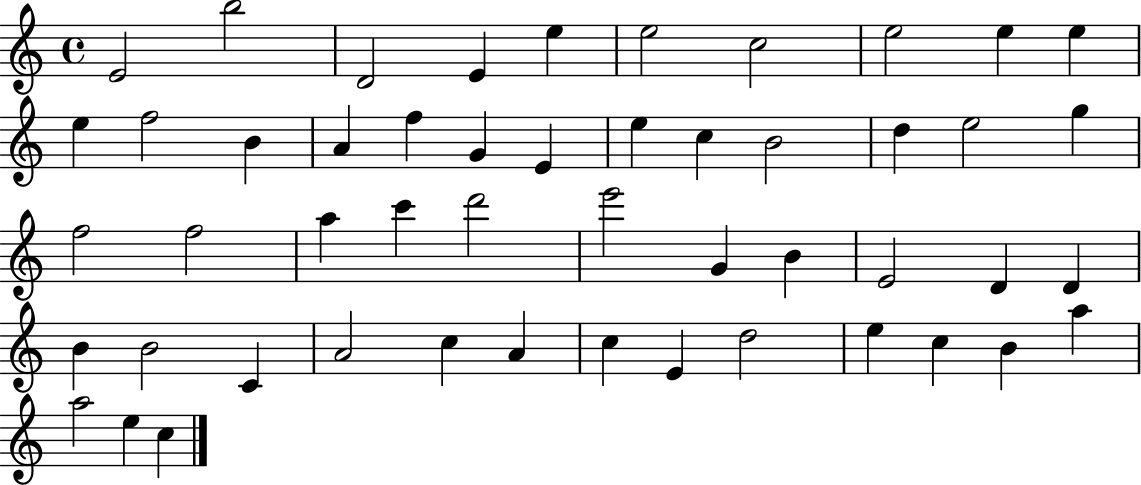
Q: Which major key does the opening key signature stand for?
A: C major